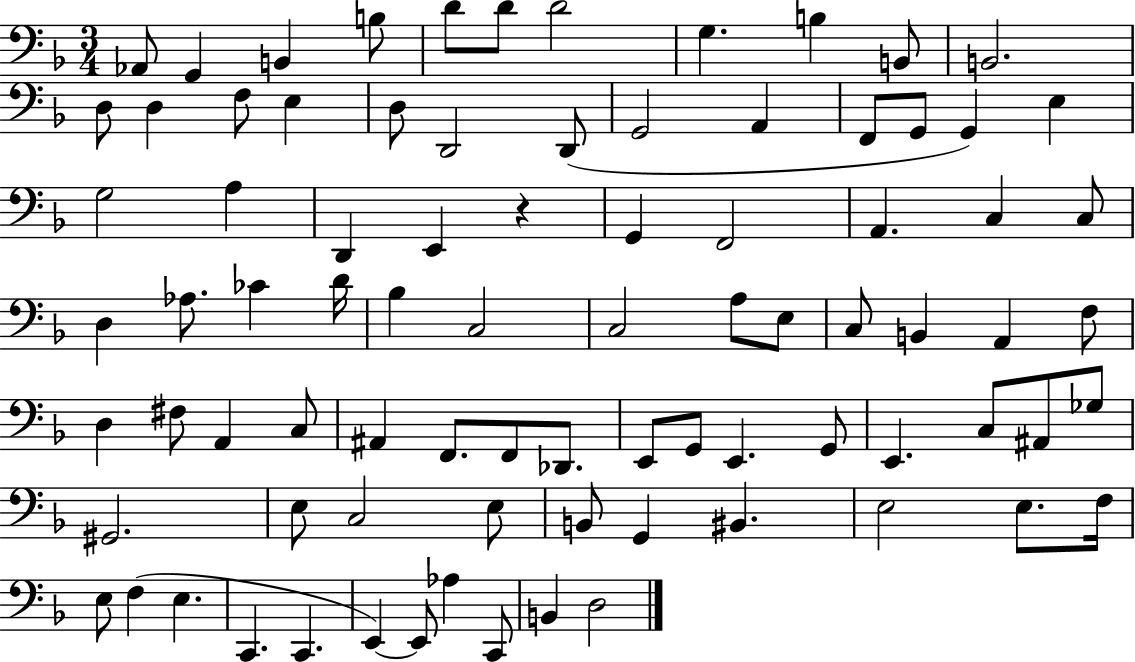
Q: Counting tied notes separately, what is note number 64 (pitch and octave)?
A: E3